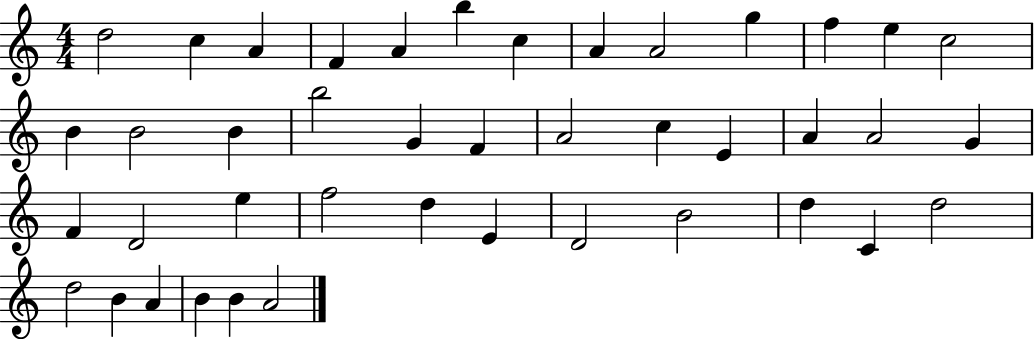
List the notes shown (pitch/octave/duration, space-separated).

D5/h C5/q A4/q F4/q A4/q B5/q C5/q A4/q A4/h G5/q F5/q E5/q C5/h B4/q B4/h B4/q B5/h G4/q F4/q A4/h C5/q E4/q A4/q A4/h G4/q F4/q D4/h E5/q F5/h D5/q E4/q D4/h B4/h D5/q C4/q D5/h D5/h B4/q A4/q B4/q B4/q A4/h